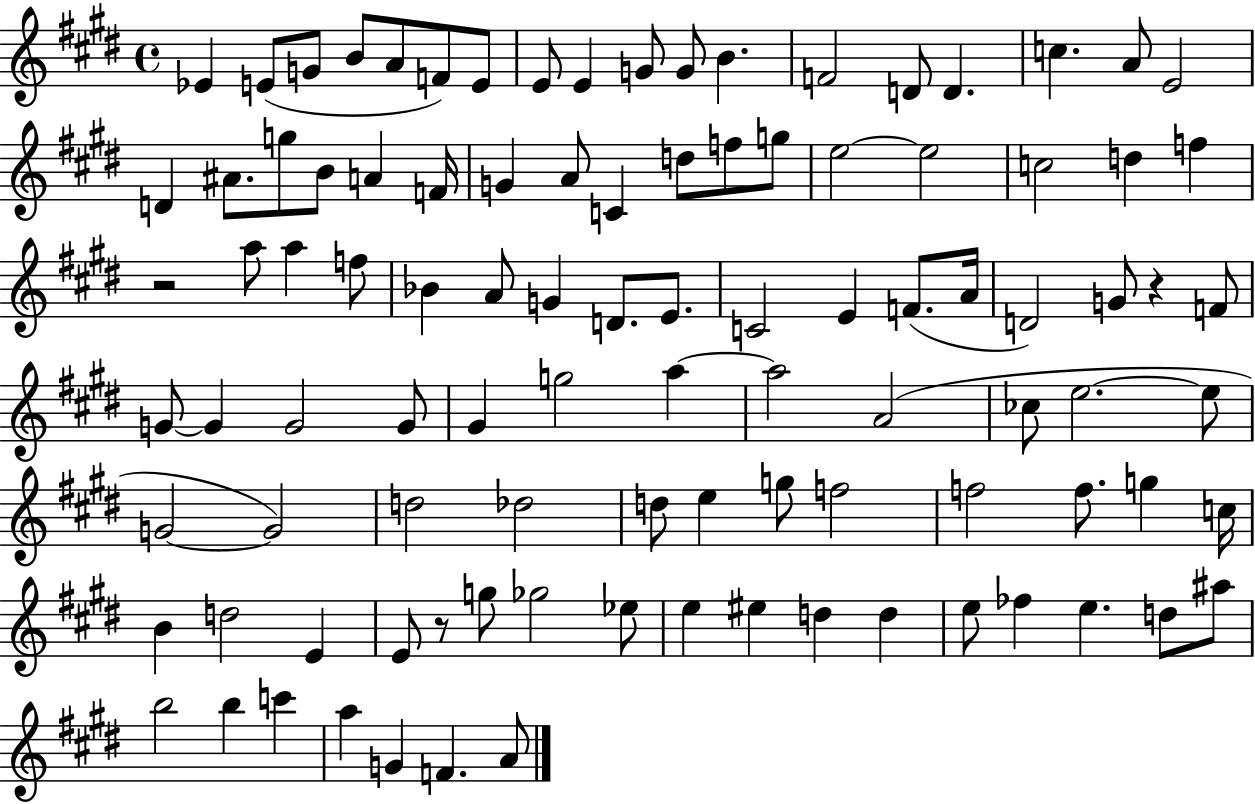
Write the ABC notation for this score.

X:1
T:
M:C
L:1/8
K:E
_E2 (=E =G B A =F) =E | E E2 =G =G B3 | =F4 =D =D3 | =c3 A E4 |
=D2 ^A3/2 =g B =A2 =F/2 | =G2 A =C2 =d =f =g | e4- e4 | =c4 =d2 =f2 |
z4 a a2 =f | _B2 A =G2 =D3/2 E3/2 | =C4 E2 (=F3/2 A/2 | =D4) =G z2 =F |
=G- =G2 =G4 =G | G2 =g4 a2- | a4 (A4 | _c e6- e |
=G4- =G4) | =d4 _d4 | =d e2 =g =f4 | =f4 =f3/2 =g2 =c/2 |
B2 =d4 E2 | E z =g _g4 _e | e2 ^e2 =d2 =d2 | e _f2 e3 =d ^a |
b4 b2 =c'2 | a2 =G2 =F3 A |]